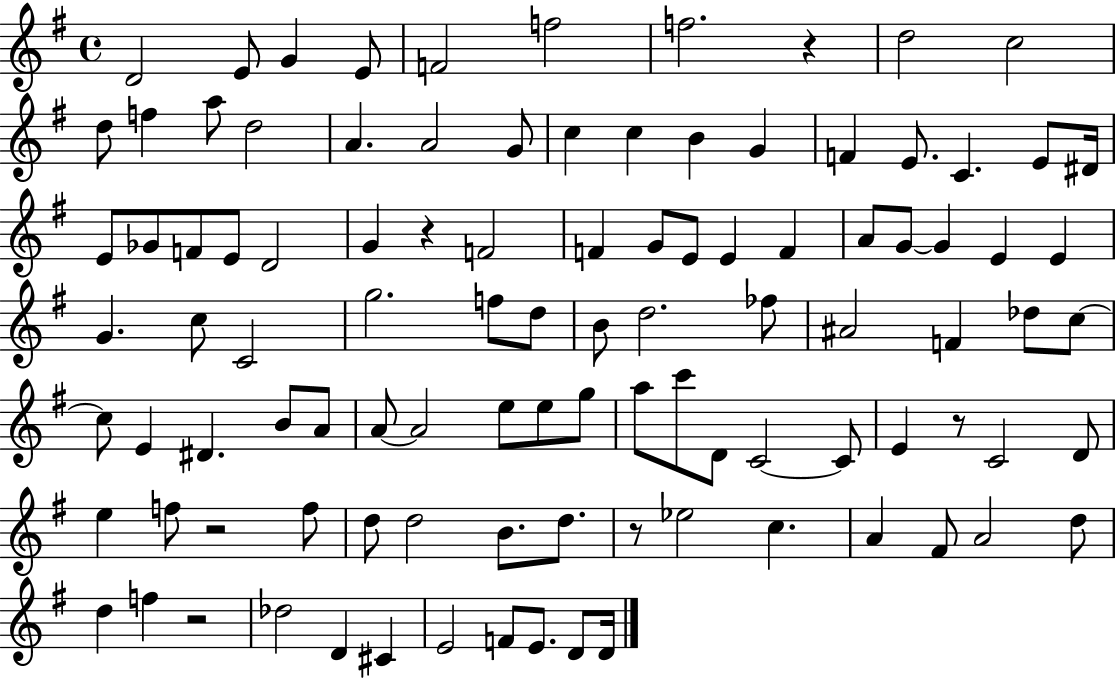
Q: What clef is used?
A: treble